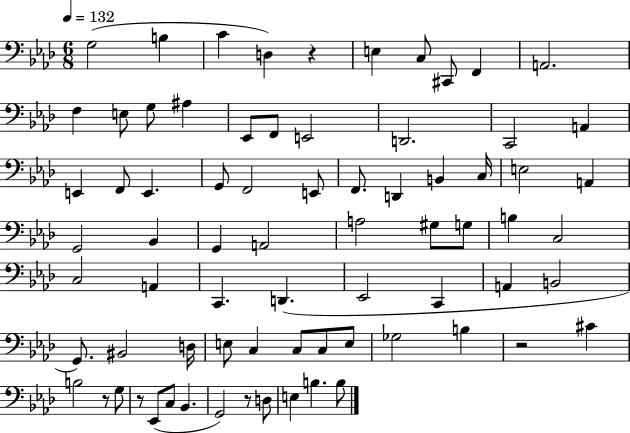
{
  \clef bass
  \numericTimeSignature
  \time 6/8
  \key aes \major
  \tempo 4 = 132
  g2( b4 | c'4 d4) r4 | e4 c8 cis,8 f,4 | a,2. | \break f4 e8 g8 ais4 | ees,8 f,8 e,2 | d,2. | c,2 a,4 | \break e,4 f,8 e,4. | g,8 f,2 e,8 | f,8. d,4 b,4 c16 | e2 a,4 | \break g,2 bes,4 | g,4 a,2 | a2 gis8 g8 | b4 c2 | \break c2 a,4 | c,4. d,4.( | ees,2 c,4 | a,4 b,2 | \break g,8.) bis,2 d16 | e8 c4 c8 c8 e8 | ges2 b4 | r2 cis'4 | \break b2 r8 g8 | r8 ees,8( c8 bes,4. | g,2) r8 d8 | e4 b4. b8 | \break \bar "|."
}